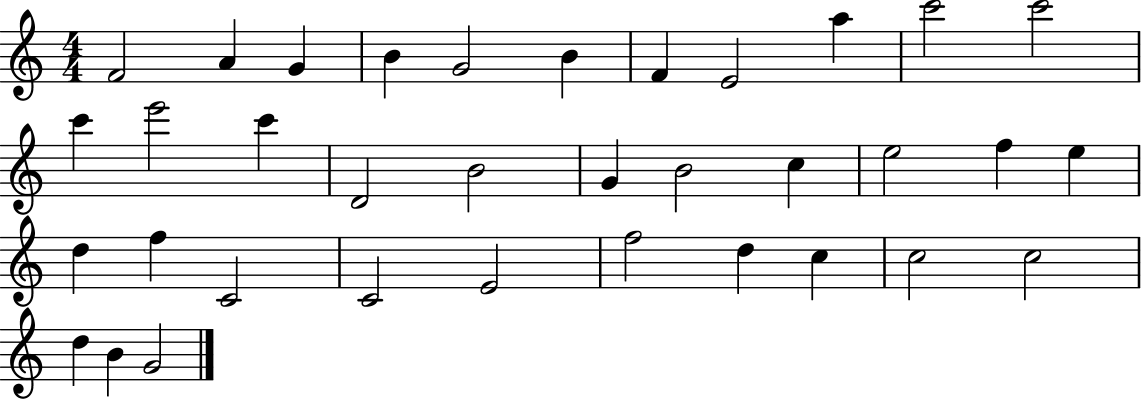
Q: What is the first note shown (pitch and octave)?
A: F4